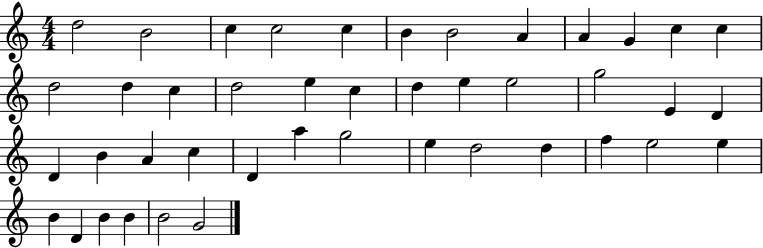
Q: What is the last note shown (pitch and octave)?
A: G4